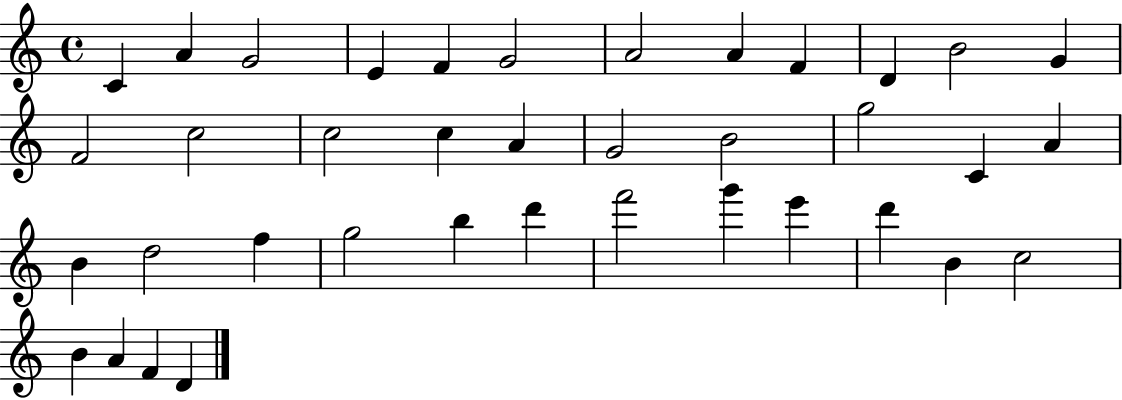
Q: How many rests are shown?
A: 0